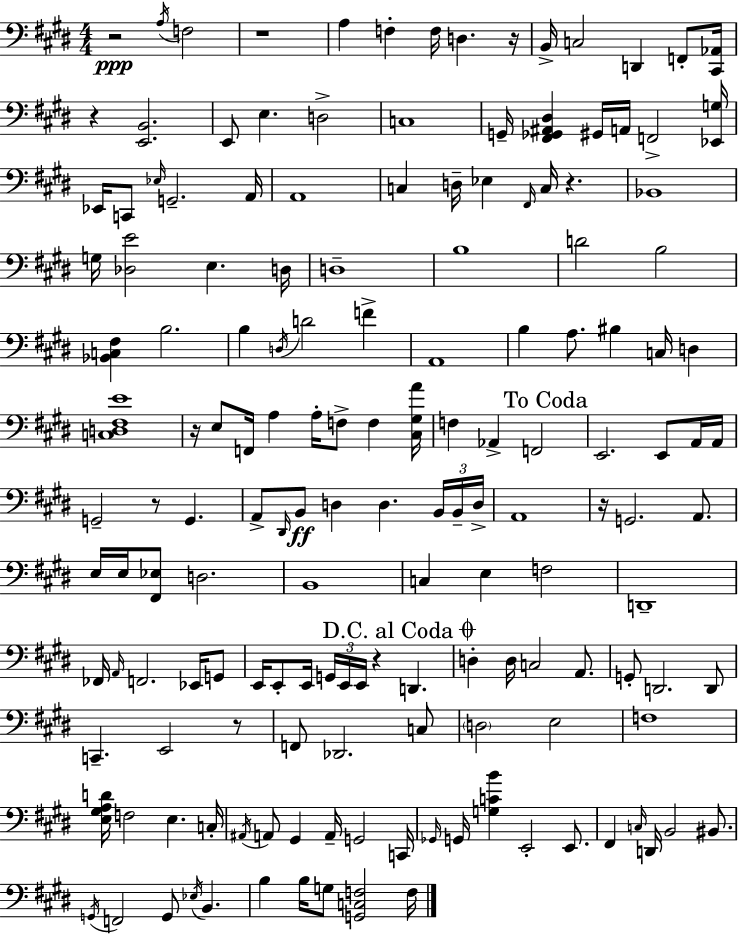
{
  \clef bass
  \numericTimeSignature
  \time 4/4
  \key e \major
  r2\ppp \acciaccatura { a16 } f2 | r1 | a4 f4-. f16 d4. r16 | b,16-> c2 d,4 f,8-. <cis, aes,>16 | \break r4 <e, b,>2. | e,8 e4. d2-> | c1 | g,16-- <fis, ges, ais, dis>4 gis,16 a,16 f,2-> <ees, g>16 | \break ees,16 c,8 \grace { ees16 } g,2.-- a,16 | a,1 | c4 d16-- ees4 \grace { fis,16 } c16 r4. | bes,1 | \break g16 <des e'>2 e4. d16 | d1-- | b1 | d'2 b2 | \break <bes, c fis>4 b2. | b4 \acciaccatura { d16 } d'2 f'4-> | a,1 | b4 a8. bis4 c16 d4 | \break <c d fis e'>1 | r16 e8 f,16 a4 a16-. f8-> f4 <cis gis a'>16 | f4 aes,4-> f,2 | \once \override Score.RehearsalMark.break-visibility = #begin-of-line-invisible \once \override Score.RehearsalMark.self-alignment-X = #RIGHT \mark "To Coda" e,2. e,8 a,16 a,16 | \break g,2-- r8 g,4. | a,8-> \grace { dis,16 }\ff b,8 d4 d4. \tuplet 3/2 { b,16 b,16-- d16-> } | a,1 | r16 g,2. a,8. | \break e16 e16 <fis, ees>8 d2. | b,1 | c4 e4 f2 | d,1-- | \break fes,16 \grace { a,16 } f,2. ees,16 g,8 | e,16 e,8-. e,16 \tuplet 3/2 { g,16 e,16 e,16 } r4 d,4. | \once \override Score.RehearsalMark.break-visibility = #begin-of-line-invisible \once \override Score.RehearsalMark.self-alignment-X = #RIGHT \mark "D.C. al Coda" <>^\markup { \musicglyph "scripts.coda" } d4-. d16 c2 a,8. | g,8-. d,2. d,8 | \break c,4.-- e,2 r8 | f,8 des,2. c8 | \parenthesize d2 e2 | f1 | \break <e gis a d'>16 f2 e4. c16-. | \acciaccatura { ais,16 } a,8 gis,4 a,16-- g,2 c,16 | \grace { ges,16 } g,16 <g c' b'>4 e,2-. e,8. | fis,4 \grace { c16 } d,16 b,2 bis,8. | \break \acciaccatura { g,16 } f,2 g,8 \acciaccatura { ees16 } b,4. | b4 b16 g8 <g, c f>2 f16 | \bar "|."
}